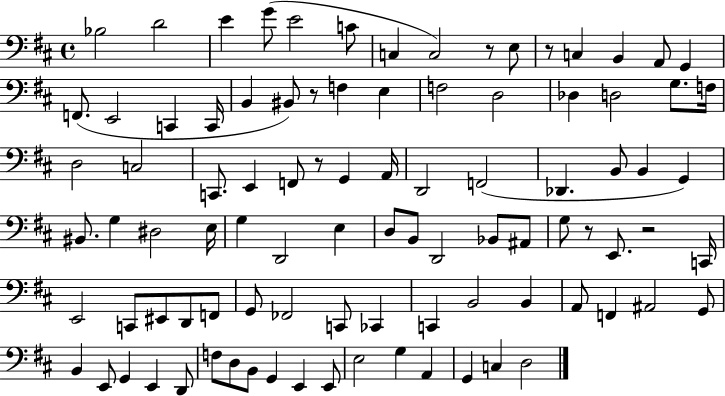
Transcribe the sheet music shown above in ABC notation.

X:1
T:
M:C
L:1/8
K:D clef=bass
_B,4 D4 | E2 (G E4 =C | =C,2 =C,4) z E, | z =C,2 B,,2 A,, G,,2 |
(=F,,3/2 E,,4 =C,,2 =C,,/2 | B,,2 ^B,,) z =F,2 E,2 | =F,4 D,4 | _D,2 =D,4 G,3/2 =F,/2 |
D,4 =C,4 | =C,,3/2 E,,2 =F,, z G,,2 A,,/2 | D,,4 (=F,,4 | _D,,3 B,, B,,2 G,,2) |
^B,,3/2 G,2 ^D,4 E,/2 | G,2 D,,4 E,2 | D, B,, D,,4 _B,, ^A,, | G, z E,,3/2 z4 =C,,/2 |
E,,4 =C,, ^E,, D,, =F,, | G,, _F,,4 =C,, _C,,2 | =C,,2 B,,4 B,,2 | A,, =F,,2 ^A,,4 G,, |
B,,2 E,, G,,2 E,,2 D,, | =F, D, B,, G,,2 E,,2 E,, | E,4 G,2 A,,2 | G,,2 =C,2 D,4 |]